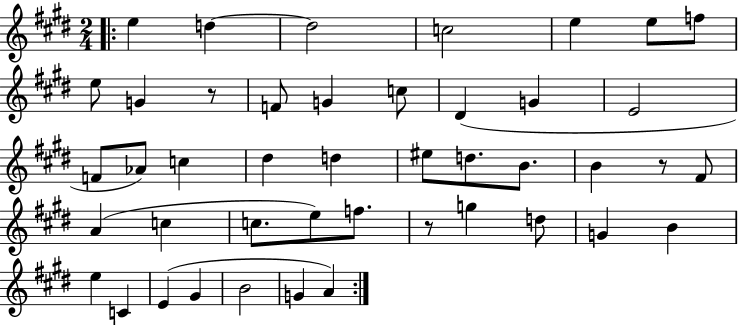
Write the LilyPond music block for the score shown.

{
  \clef treble
  \numericTimeSignature
  \time 2/4
  \key e \major
  \repeat volta 2 { \bar ".|:" e''4 d''4~ | d''2 | c''2 | e''4 e''8 f''8 | \break e''8 g'4 r8 | f'8 g'4 c''8 | dis'4( g'4 | e'2 | \break f'8 aes'8) c''4 | dis''4 d''4 | eis''8 d''8. b'8. | b'4 r8 fis'8 | \break a'4( c''4 | c''8. e''8) f''8. | r8 g''4 d''8 | g'4 b'4 | \break e''4 c'4 | e'4( gis'4 | b'2 | g'4 a'4) | \break }
}